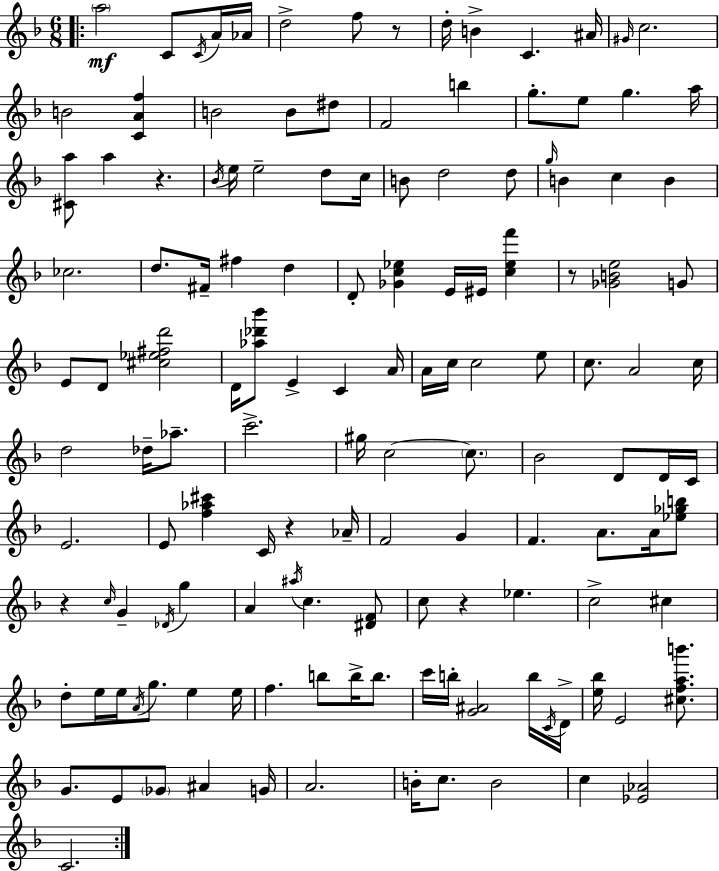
{
  \clef treble
  \numericTimeSignature
  \time 6/8
  \key d \minor
  \repeat volta 2 { \bar ".|:" \parenthesize a''2\mf c'8 \acciaccatura { c'16 } a'16 aes'16 | d''2-> f''8 r8 | d''16-. b'4-> c'4. ais'16 | \grace { gis'16 } c''2. | \break b'2 <c' a' f''>4 | b'2 b'8 dis''8 | f'2 b''4 | g''8.-. e''8 g''4. a''16 | \break <cis' a''>8 a''4 r4. | \acciaccatura { bes'16 } e''16 e''2-- d''8 c''16 | b'8 d''2 d''8 | \grace { g''16 } b'4 c''4 b'4 | \break ces''2. | d''8. fis'16-- fis''4 d''4 | d'8-. <ges' c'' ees''>4 e'16 eis'16 <c'' ees'' f'''>4 | r8 <ges' b' e''>2 g'8 | \break e'8 d'8 <cis'' ees'' fis'' d'''>2 | d'16 <aes'' des''' bes'''>8 e'4-> c'4 a'16 | a'16 c''16 c''2 e''8 | c''8. a'2 c''16 | \break d''2 des''16-- aes''8.-- | c'''2.-> | gis''16 c''2~ \parenthesize c''8. | bes'2 d'8 d'16 c'16 | \break e'2. | e'8 <f'' aes'' cis'''>4 c'16 r4 aes'16-- | f'2 g'4 | f'4. a'8. a'16 <ees'' ges'' b''>8 | \break r4 \grace { c''16 } g'4-- \acciaccatura { des'16 } g''4 | a'4 \acciaccatura { ais''16 } c''4. <dis' f'>8 | c''8 r4 ees''4. | c''2-> cis''4 | \break d''8-. e''16 e''16 \acciaccatura { a'16 } g''8. e''4 e''16 | f''4. b''8 b''16-> b''8. | c'''16 b''16-. <g' ais'>2 b''16 \acciaccatura { c'16 } d'16-> | <e'' bes''>16 e'2 <cis'' f'' a'' b'''>8. | \break g'8. e'8 \parenthesize ges'8 ais'4 g'16 | a'2. | b'16-. c''8. b'2 | c''4 <ees' aes'>2 | \break c'2. | }
}